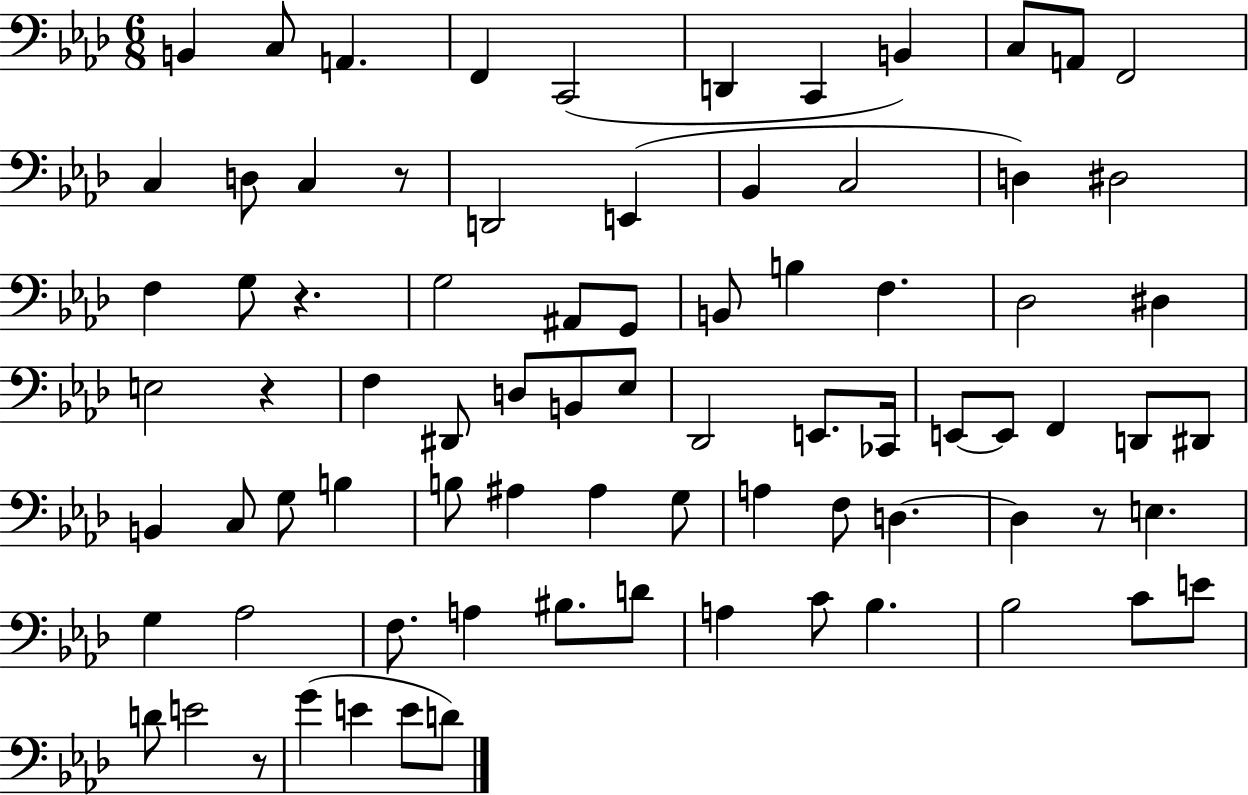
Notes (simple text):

B2/q C3/e A2/q. F2/q C2/h D2/q C2/q B2/q C3/e A2/e F2/h C3/q D3/e C3/q R/e D2/h E2/q Bb2/q C3/h D3/q D#3/h F3/q G3/e R/q. G3/h A#2/e G2/e B2/e B3/q F3/q. Db3/h D#3/q E3/h R/q F3/q D#2/e D3/e B2/e Eb3/e Db2/h E2/e. Cb2/s E2/e E2/e F2/q D2/e D#2/e B2/q C3/e G3/e B3/q B3/e A#3/q A#3/q G3/e A3/q F3/e D3/q. D3/q R/e E3/q. G3/q Ab3/h F3/e. A3/q B#3/e. D4/e A3/q C4/e Bb3/q. Bb3/h C4/e E4/e D4/e E4/h R/e G4/q E4/q E4/e D4/e